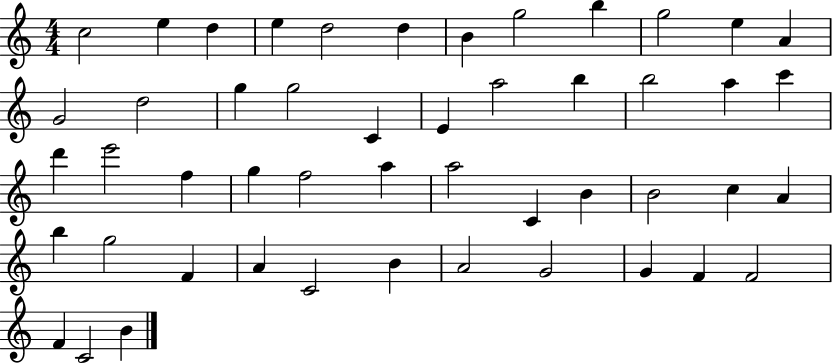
{
  \clef treble
  \numericTimeSignature
  \time 4/4
  \key c \major
  c''2 e''4 d''4 | e''4 d''2 d''4 | b'4 g''2 b''4 | g''2 e''4 a'4 | \break g'2 d''2 | g''4 g''2 c'4 | e'4 a''2 b''4 | b''2 a''4 c'''4 | \break d'''4 e'''2 f''4 | g''4 f''2 a''4 | a''2 c'4 b'4 | b'2 c''4 a'4 | \break b''4 g''2 f'4 | a'4 c'2 b'4 | a'2 g'2 | g'4 f'4 f'2 | \break f'4 c'2 b'4 | \bar "|."
}